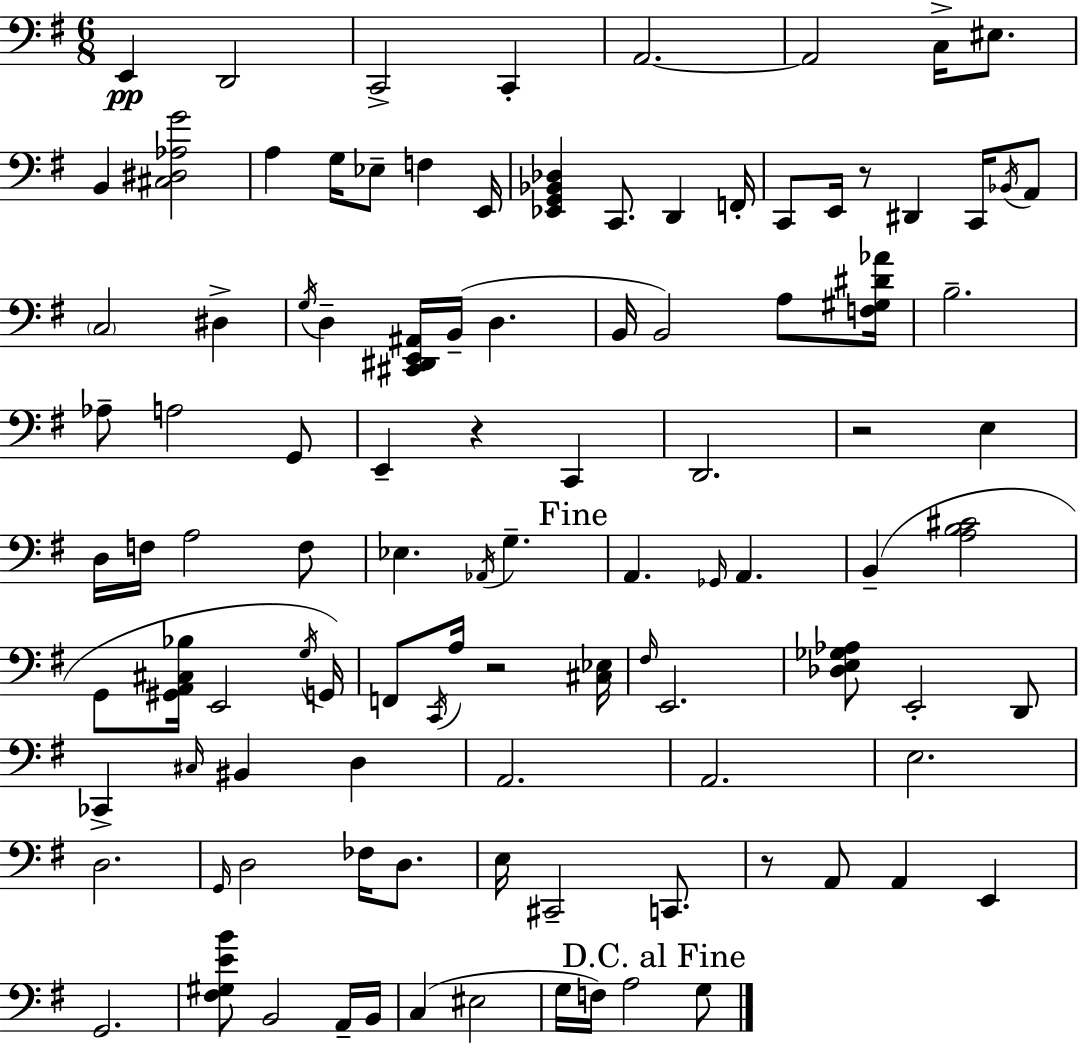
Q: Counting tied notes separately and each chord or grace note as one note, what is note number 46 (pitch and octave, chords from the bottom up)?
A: F3